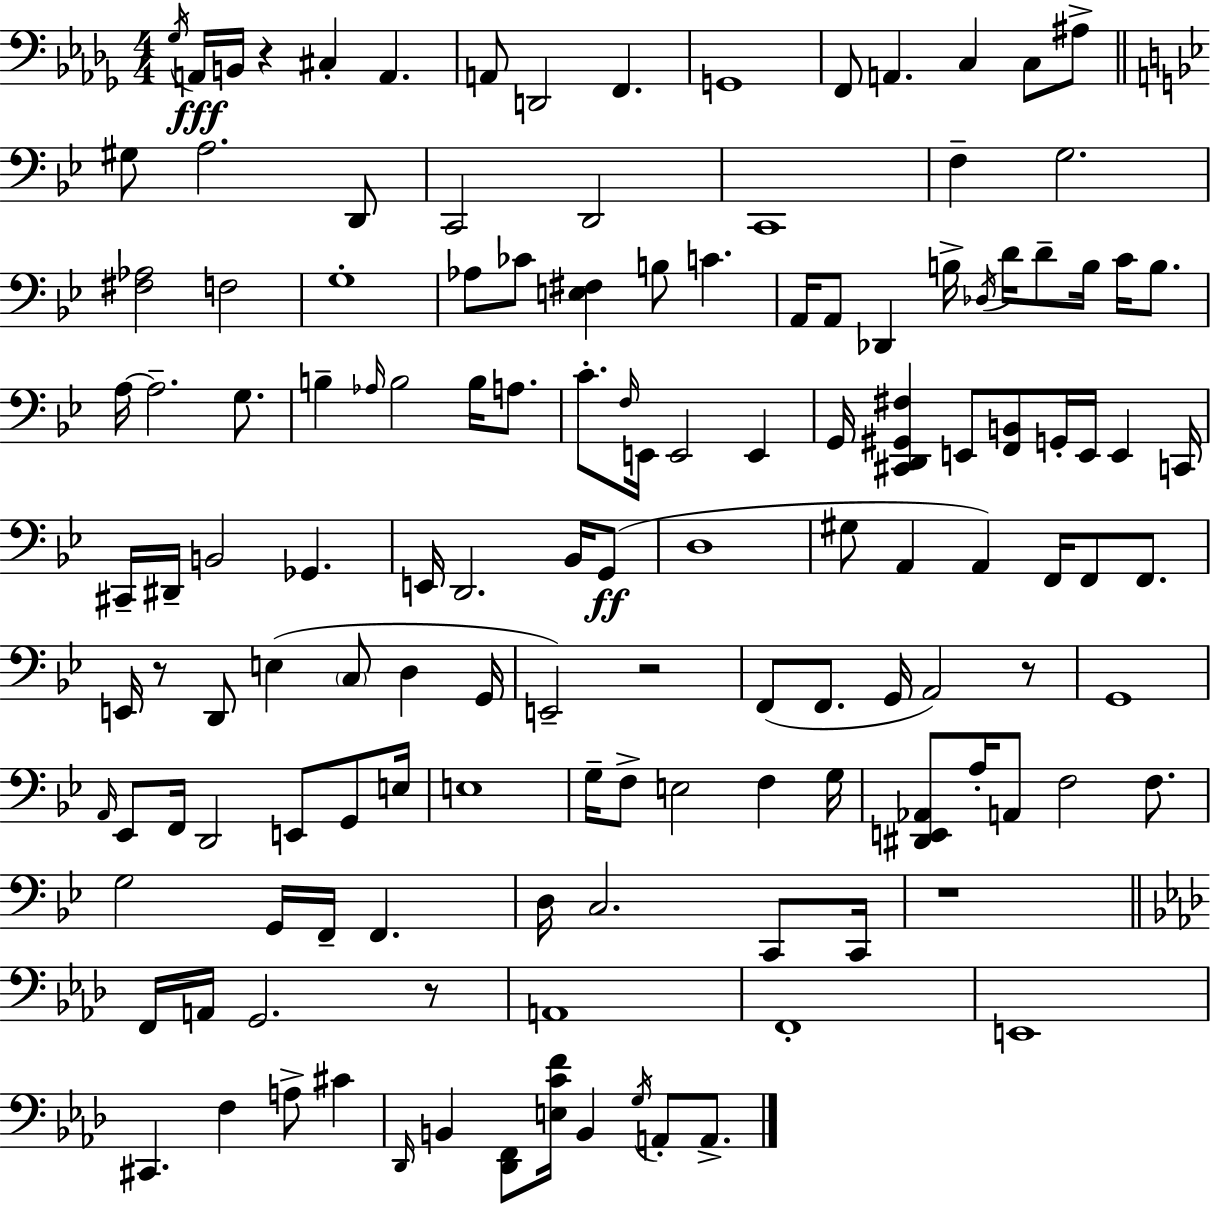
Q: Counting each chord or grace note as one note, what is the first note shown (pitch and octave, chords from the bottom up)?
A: Gb3